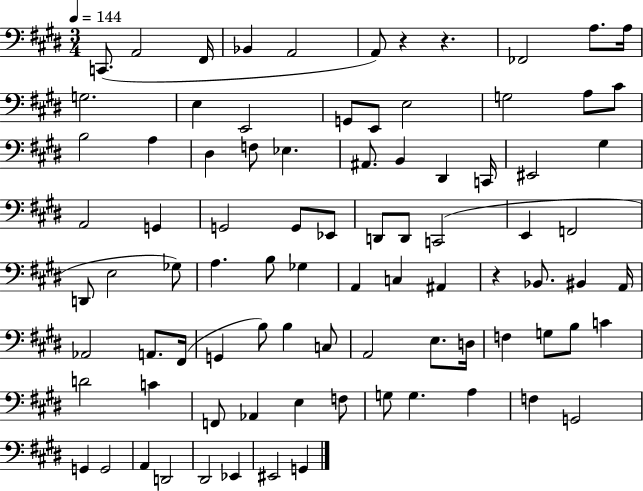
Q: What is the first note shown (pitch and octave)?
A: C2